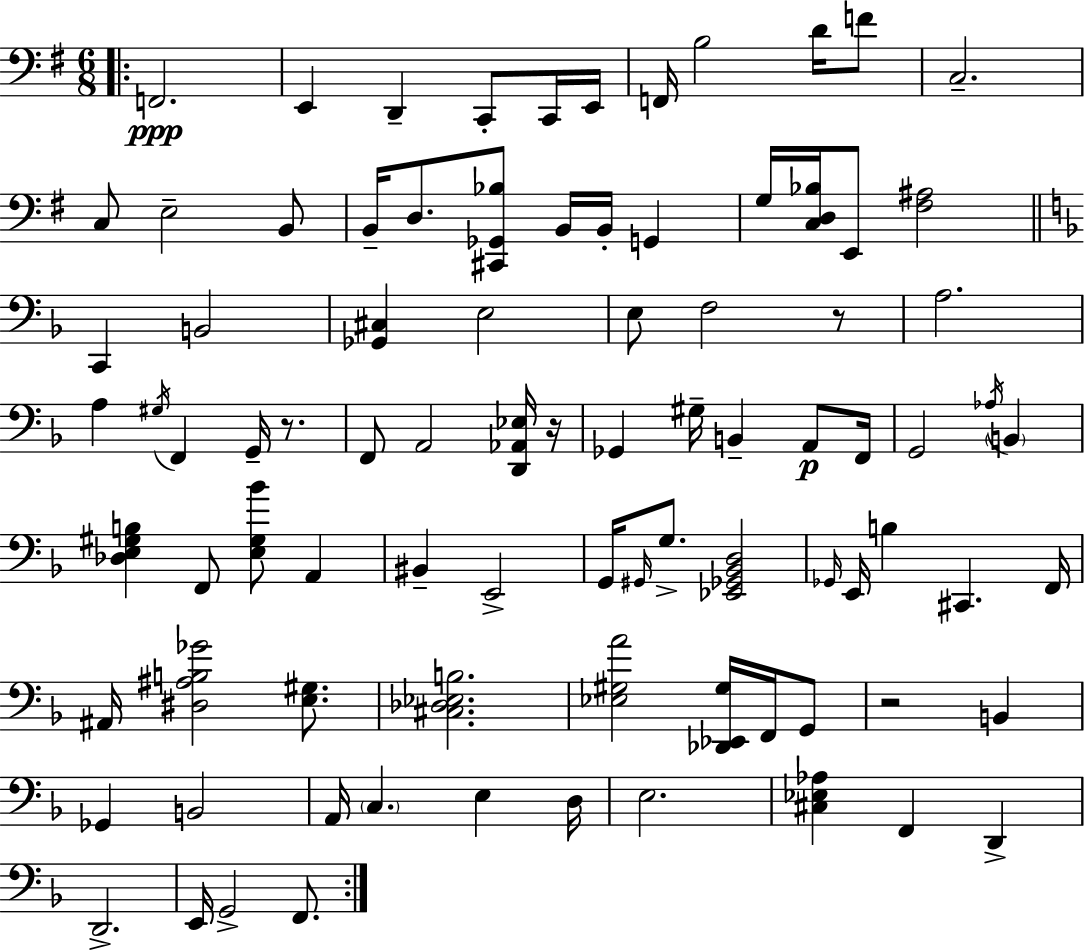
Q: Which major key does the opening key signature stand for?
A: G major